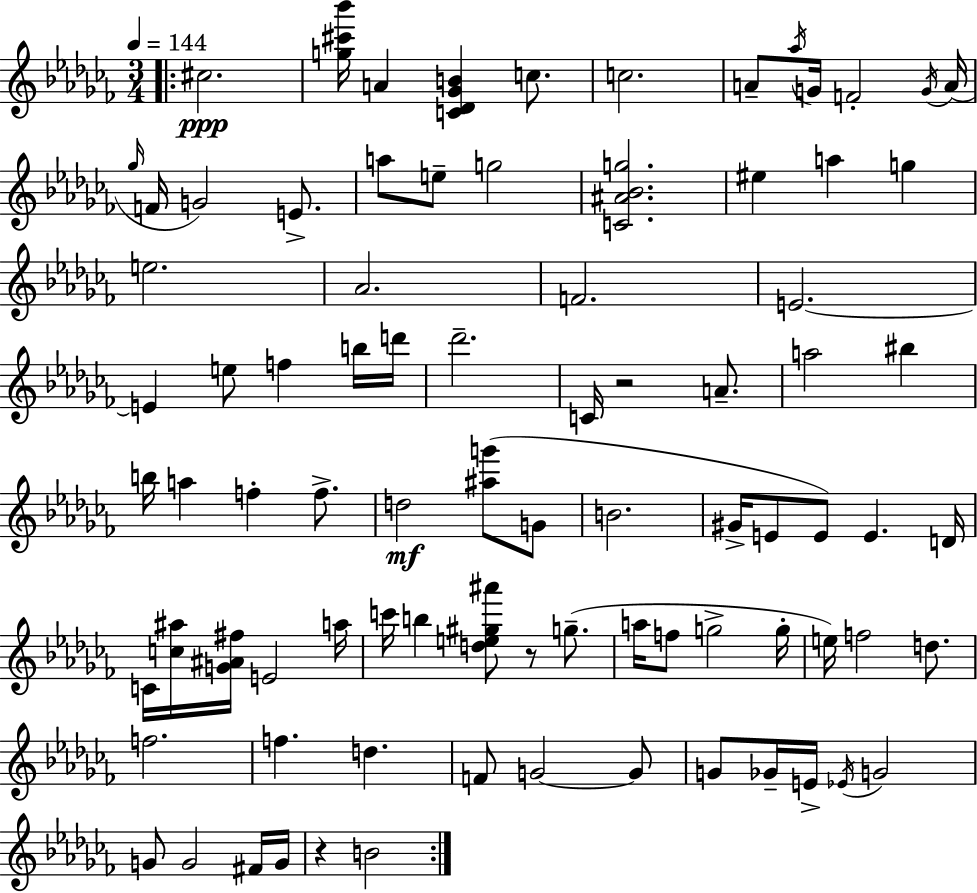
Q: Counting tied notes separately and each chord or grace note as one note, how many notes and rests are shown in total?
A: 85